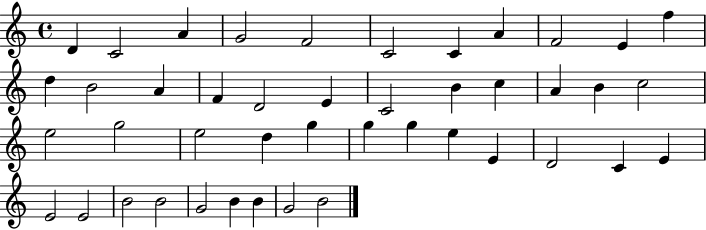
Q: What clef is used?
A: treble